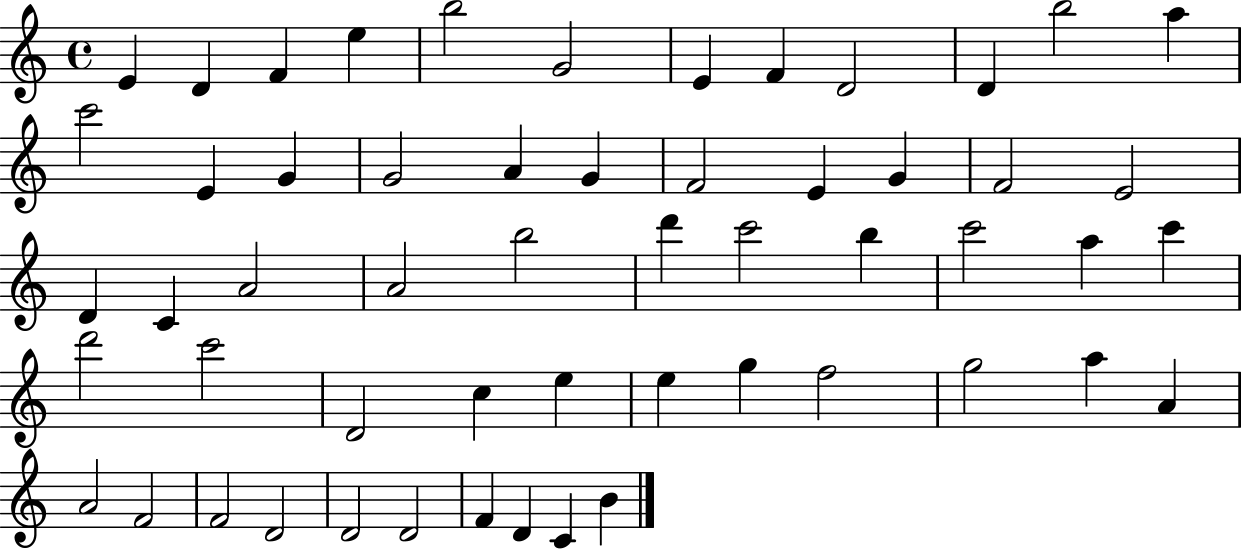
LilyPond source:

{
  \clef treble
  \time 4/4
  \defaultTimeSignature
  \key c \major
  e'4 d'4 f'4 e''4 | b''2 g'2 | e'4 f'4 d'2 | d'4 b''2 a''4 | \break c'''2 e'4 g'4 | g'2 a'4 g'4 | f'2 e'4 g'4 | f'2 e'2 | \break d'4 c'4 a'2 | a'2 b''2 | d'''4 c'''2 b''4 | c'''2 a''4 c'''4 | \break d'''2 c'''2 | d'2 c''4 e''4 | e''4 g''4 f''2 | g''2 a''4 a'4 | \break a'2 f'2 | f'2 d'2 | d'2 d'2 | f'4 d'4 c'4 b'4 | \break \bar "|."
}